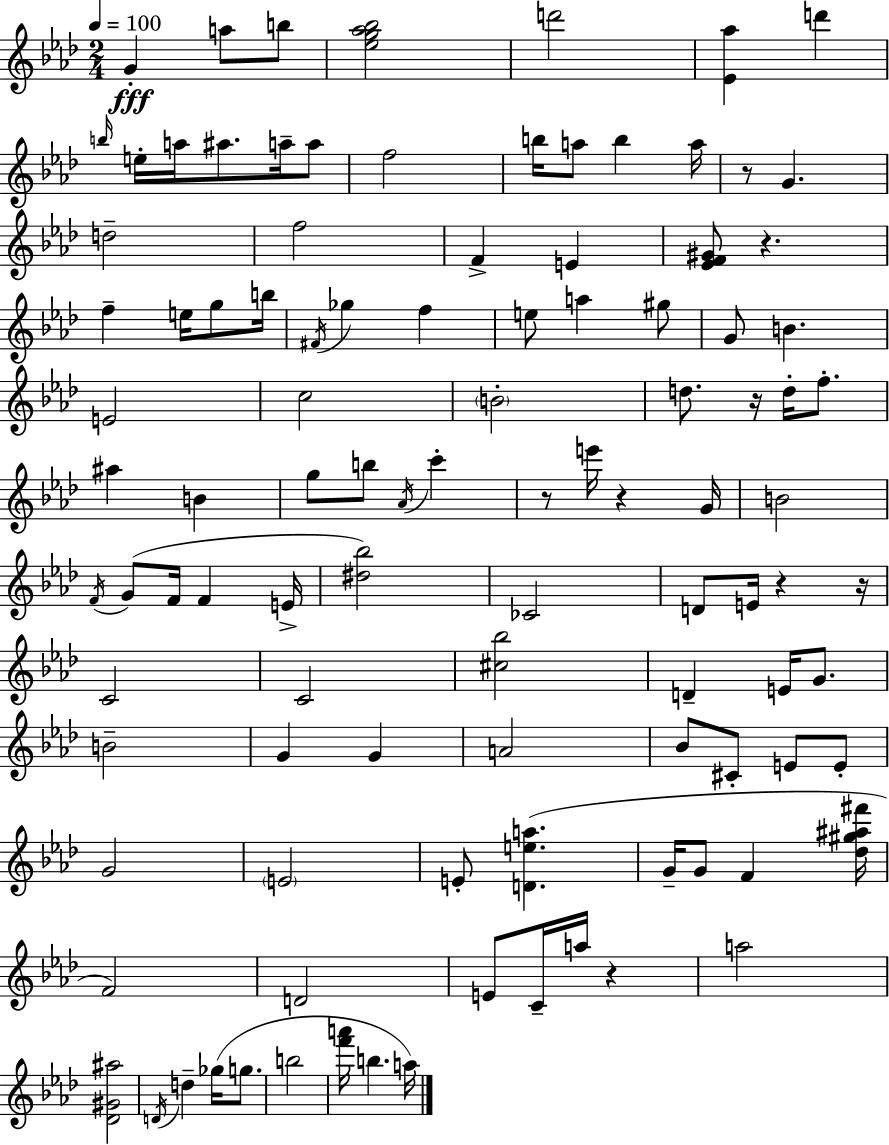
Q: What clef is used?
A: treble